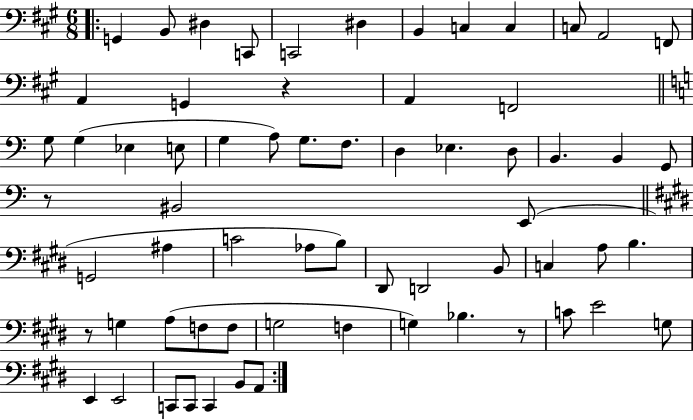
{
  \clef bass
  \numericTimeSignature
  \time 6/8
  \key a \major
  \repeat volta 2 { \bar ".|:" g,4 b,8 dis4 c,8 | c,2 dis4 | b,4 c4 c4 | c8 a,2 f,8 | \break a,4 g,4 r4 | a,4 f,2 | \bar "||" \break \key c \major g8 g4( ees4 e8 | g4 a8) g8. f8. | d4 ees4. d8 | b,4. b,4 g,8 | \break r8 bis,2 e,8( | \bar "||" \break \key e \major g,2 ais4 | c'2 aes8 b8) | dis,8 d,2 b,8 | c4 a8 b4. | \break r8 g4 a8( f8 f8 | g2 f4 | g4) bes4. r8 | c'8 e'2 g8 | \break e,4 e,2 | c,8 c,8 c,4 b,8 a,8 | }
}